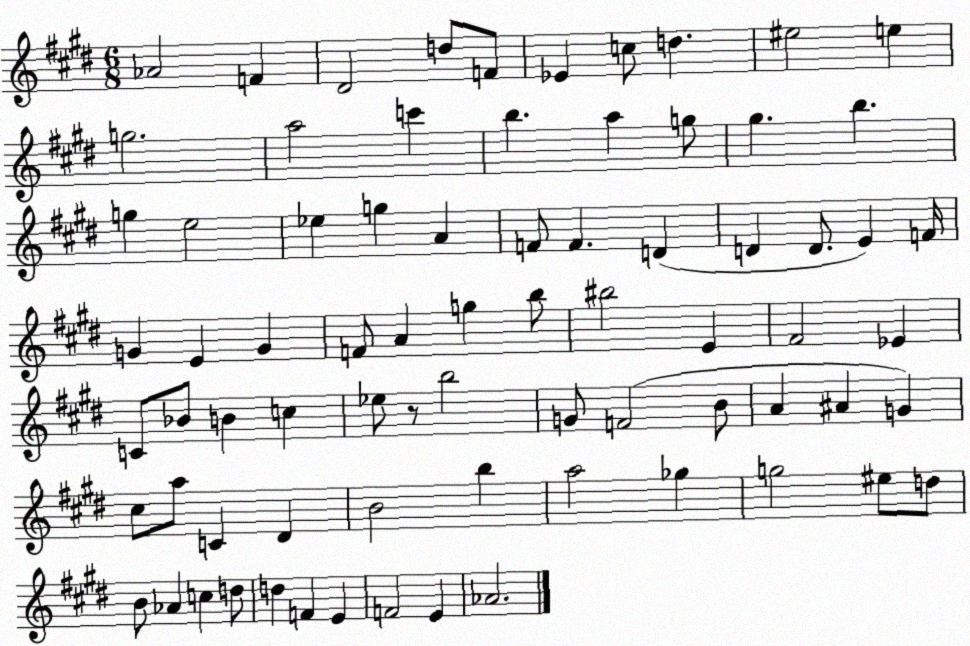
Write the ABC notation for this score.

X:1
T:
M:6/8
L:1/8
K:E
_A4 =F2 | D4 =d =F | _E2 =c =d3 | ^e4 =e2 |
=g6 | a4 =c'2 | b3 a2 =g | g3 b3 |
=g2 e4 | _e2 =g2 A2 | =F =F3 (=D2 | =D2 =D3/2 E2) =F/2 |
=G2 E2 =G2 | =F A2 =g2 b | ^b4 E2 | F4 _E2 |
=C _B =B2 =c2 | _e z b4 | =G (=F4 B | A2 ^A2 =G2) |
c a =C2 D2 | B4 b2 | a4 _g2 | =g4 ^e =d |
B _A2 =c2 =d | =d2 =F2 E2 | =F4 E2 | _A6 |]